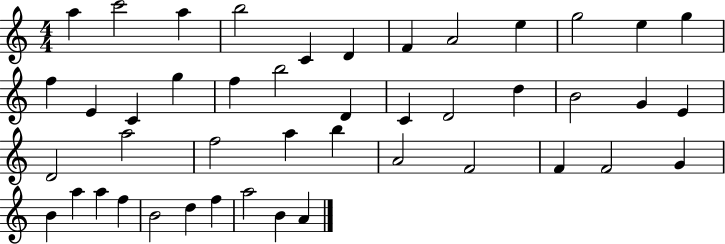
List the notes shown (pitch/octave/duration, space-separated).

A5/q C6/h A5/q B5/h C4/q D4/q F4/q A4/h E5/q G5/h E5/q G5/q F5/q E4/q C4/q G5/q F5/q B5/h D4/q C4/q D4/h D5/q B4/h G4/q E4/q D4/h A5/h F5/h A5/q B5/q A4/h F4/h F4/q F4/h G4/q B4/q A5/q A5/q F5/q B4/h D5/q F5/q A5/h B4/q A4/q